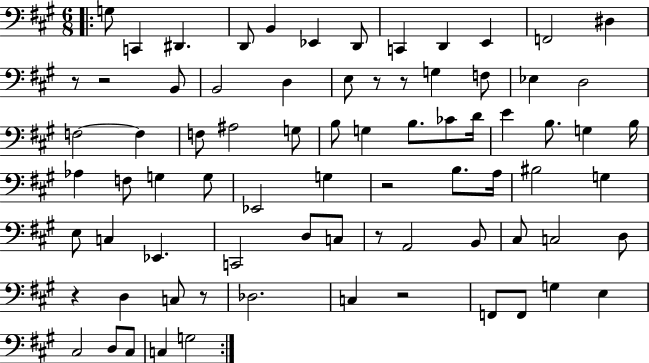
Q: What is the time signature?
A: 6/8